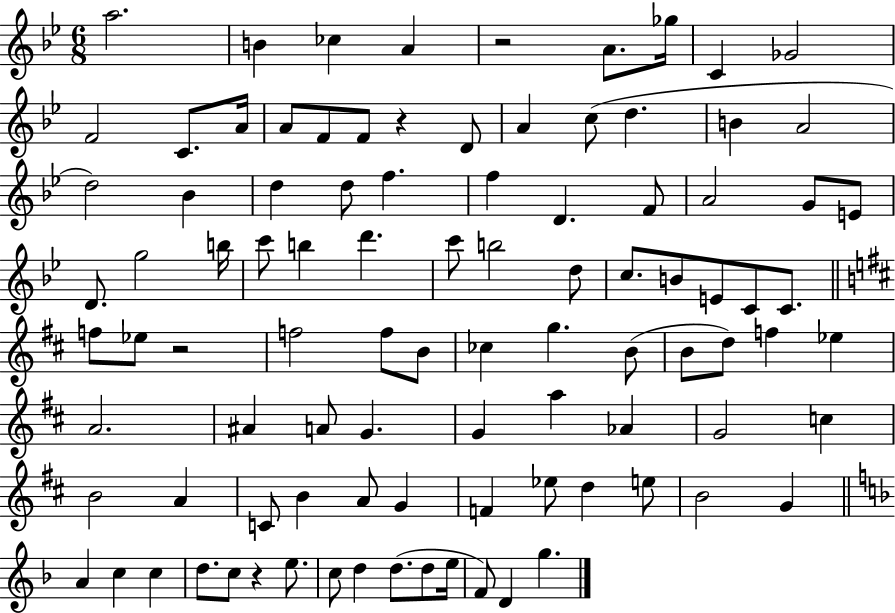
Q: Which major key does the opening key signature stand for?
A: Bb major